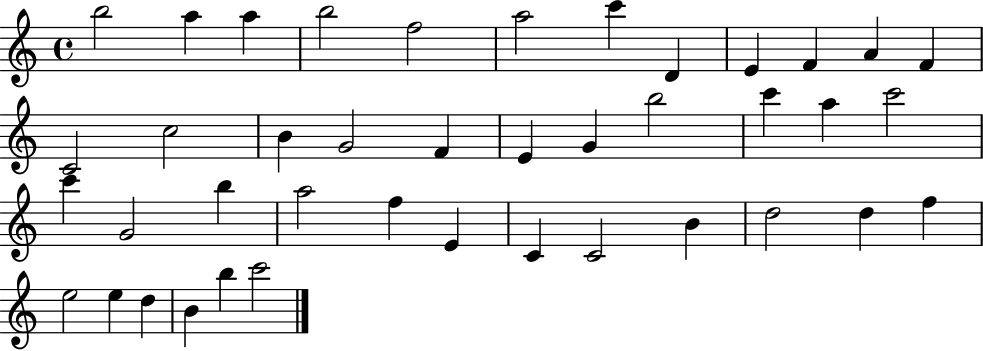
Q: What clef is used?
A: treble